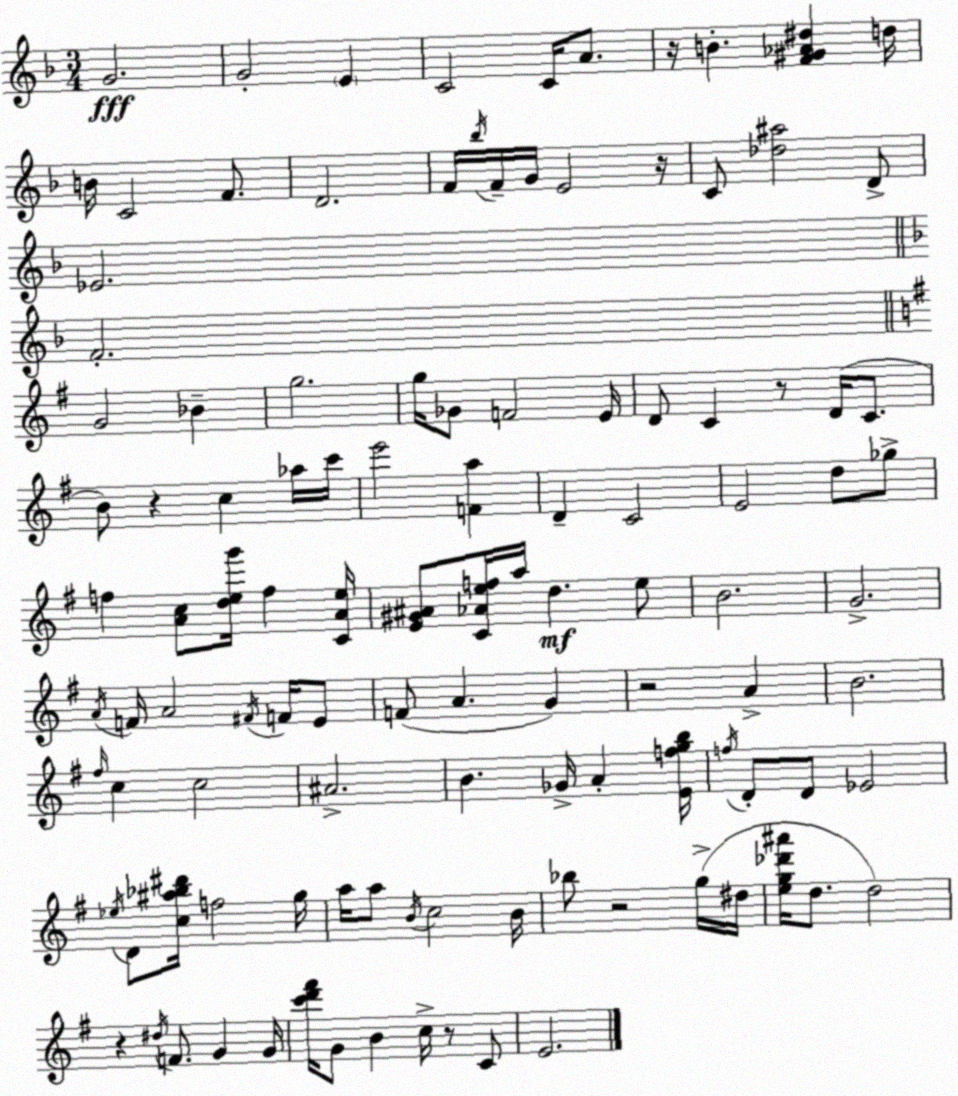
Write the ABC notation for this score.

X:1
T:
M:3/4
L:1/8
K:Dm
!fff!G6 | .G4 E2 | C4 C/2 A3/2 | z/2 .=B3 [F^G_A^d]2 =d/2 |
=B/2 C4 F3/2 | D6 | F/2 {/b/2} !tenuto!F/2 G/2 E4 z/2 | C [_d^a]4 !accent!=D |
_E6 ||
K:F
.F6 ||
K:Em
G4 !tenuto!_B2 | g6 | g/2 _G =F4 E/2 | D C2 z (D/2 C3/2 |
B) z2 c2 _a/2 c'/2 | e'4 [=Fa]2 | !tenuto!D2 C4 | E4 d !accent!_g |
=f2 [Ac] [deg']/2 =f2 [CAe]/2 | [E^G^A] [C_Ae=f]/2 =a/2 !mf!d3 e | B6 | !accent!G6 |
{/A/2} =F/2 A4 {/^F/2} =F/2 E | (=F A3 G2) | z4 !accent!A2 | B6 |
{f/2} c2 c4 | !accent!^A6 | B3 !accent!_G/2 .A2 [E=f=gb]/2 | {/=f/2} .D D _E4 |
{/_e/2} D [c^a_b^d']/2 =f4 g/2 | a/2 a {/B/2} c4 B/2 | _b z4 (!accent!g/2 ^d/2 | [eg_d'^a']/2 =d3/2 =d4) |
z2 {/^d/2} =F3/2 G2 G/2 | [c'd'f']/2 G B2 !accent!c/2 z C | E6 |]